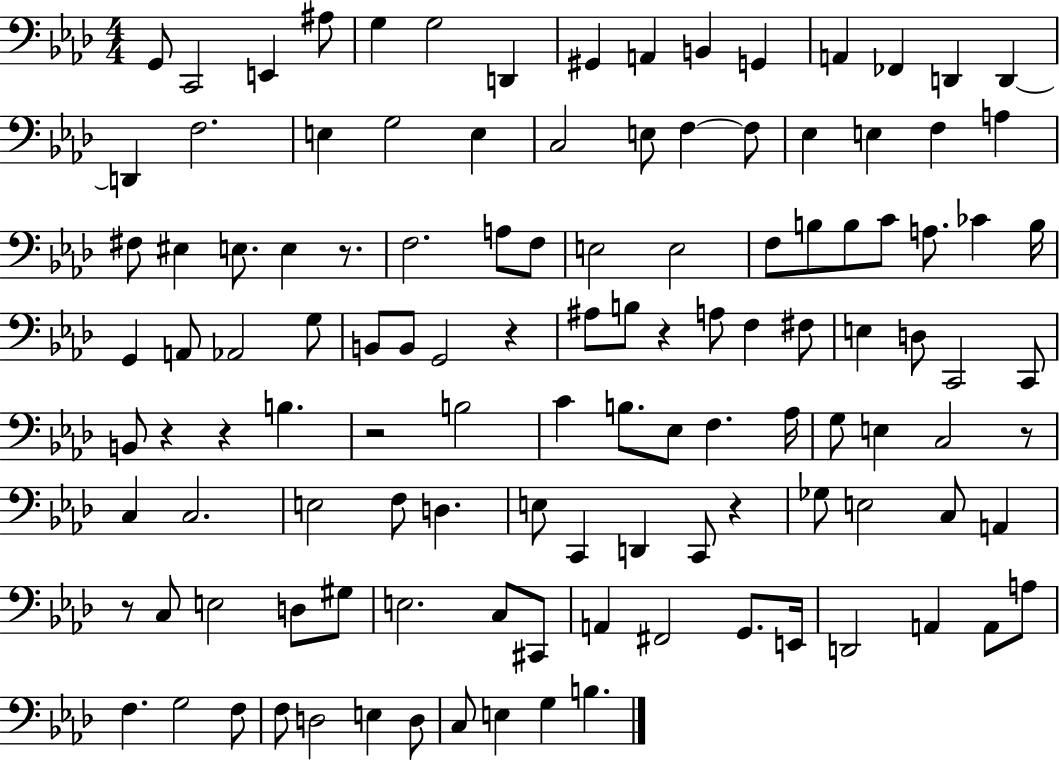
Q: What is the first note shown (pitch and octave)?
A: G2